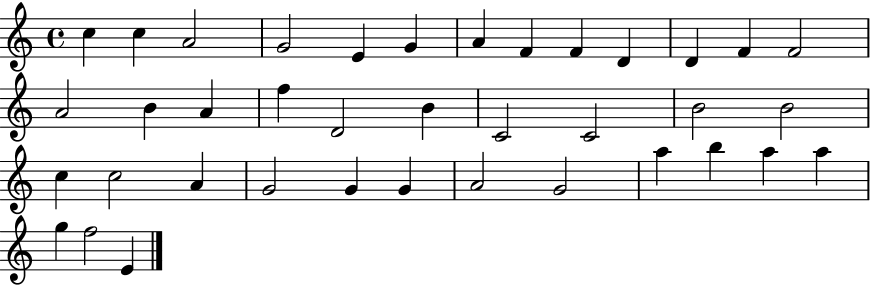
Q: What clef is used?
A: treble